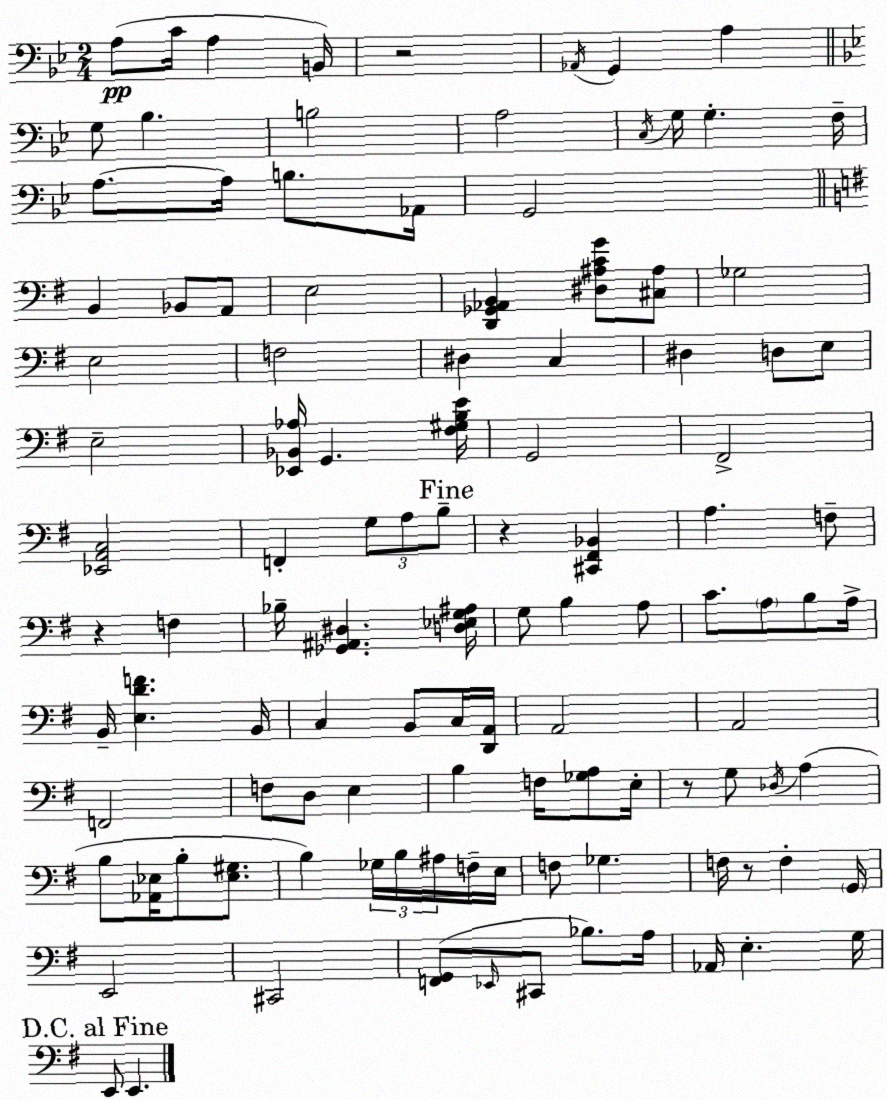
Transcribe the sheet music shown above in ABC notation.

X:1
T:
M:2/4
L:1/8
K:Bb clef=bass
(!pp!A, C/2 A,2 =B,,/2) | z4 | {/_A,,/2} G,,2 =A,2 ||
K:Bb clef=bass
G, B,3 | =B,4 | A,4 | {/C,/2} G,/2 .G,3 !tenuto!F,/2 |
A,3/2- A,/2 =B,3/2 _A,,/2 | G,,4 ||
K:G clef=bass
B,,2 _B,, A,, | E,4 | [D,,_G,,_A,,B,,]2 [^D,^A,C=G] [^C,^A,] | _G,4 |
E,4 | =F,4 | ^D,2 C,2 | ^D,2 =D, E, |
!tenuto!E,4 | [_E,,_B,,_A,]/2 G,,3 [F,^G,=B,=E]/2 | G,,4 | !accent!F,,4 |
[_E,,A,,C,]4 | .=F,,2 (3G, A, !tenuto!B, "^Fine"| z2 [^C,,F,,_B,,]2 | A,3 !tenuto!=F, |
z2 =F,2 | !tenuto!_B,/2 [_G,,^A,,^D,]3 [=D,_E,=G,^A,]/2 | G, B,2 A, | C3/2 A, B, !accent!A,/2 |
!tenuto!B,,/2 [E,D=F]3 B,,/2 | C,2 B,, C,/2 [D,,A,,]/2 | A,,4 | A,,4 |
=F,,4 | =F, D, E,2 | B,2 =F,/2 [_G,A,] .E,/2 | z G, {/_D,/2} (A,2 |
B, [_A,,_E,]/2 .B, [_E,^G,]3/2 | B,2) (3_G,/2 B,/2 ^A,/2 !tenuto!=F,/2 E,/2 | =F, _G,3 | =F,/2 z .=F,2 G,,/2 |
E,,4 | ^C,,4 | ([=F,,G,,] {_E,,/2} ^C,, _B,3/2) A,/2 | _A,,/2 .E,3 G,/2 |
E,, E,,3 "^D.C. al Fine"|]